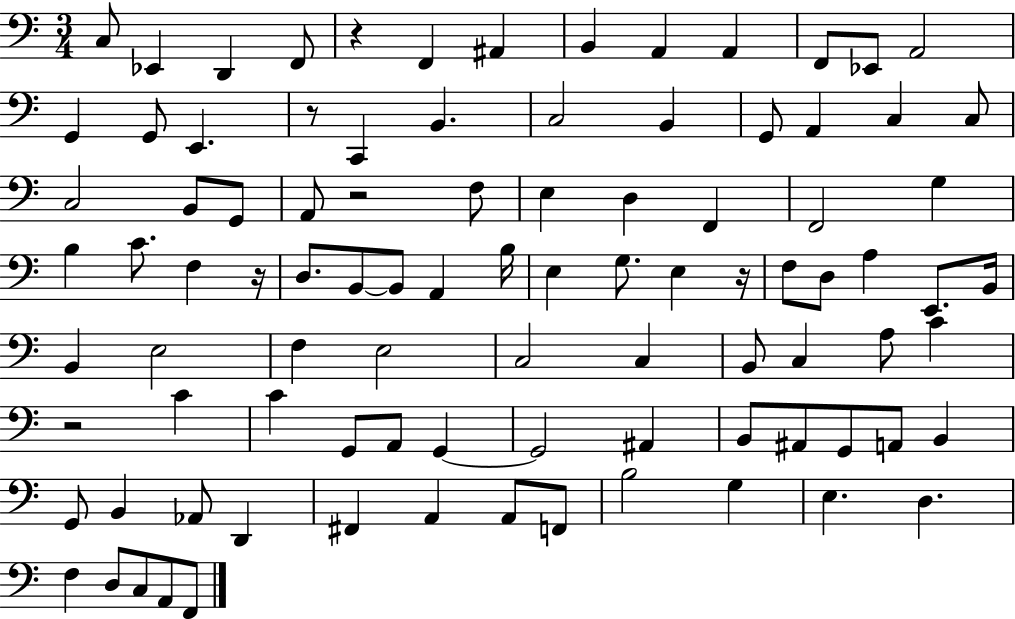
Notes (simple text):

C3/e Eb2/q D2/q F2/e R/q F2/q A#2/q B2/q A2/q A2/q F2/e Eb2/e A2/h G2/q G2/e E2/q. R/e C2/q B2/q. C3/h B2/q G2/e A2/q C3/q C3/e C3/h B2/e G2/e A2/e R/h F3/e E3/q D3/q F2/q F2/h G3/q B3/q C4/e. F3/q R/s D3/e. B2/e B2/e A2/q B3/s E3/q G3/e. E3/q R/s F3/e D3/e A3/q E2/e. B2/s B2/q E3/h F3/q E3/h C3/h C3/q B2/e C3/q A3/e C4/q R/h C4/q C4/q G2/e A2/e G2/q G2/h A#2/q B2/e A#2/e G2/e A2/e B2/q G2/e B2/q Ab2/e D2/q F#2/q A2/q A2/e F2/e B3/h G3/q E3/q. D3/q. F3/q D3/e C3/e A2/e F2/e